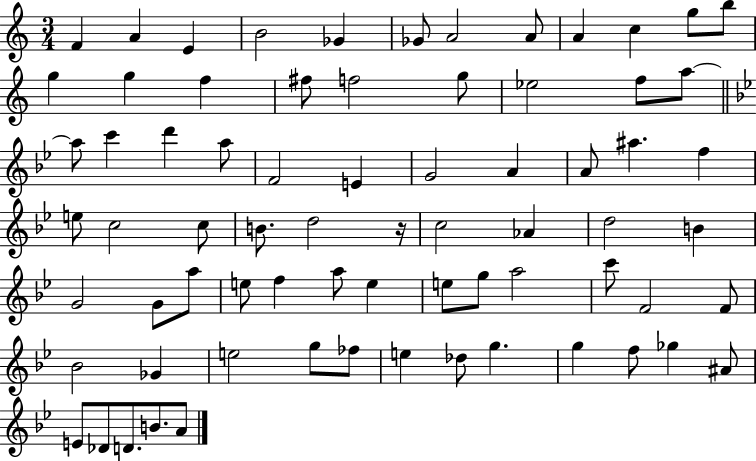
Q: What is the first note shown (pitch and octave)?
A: F4